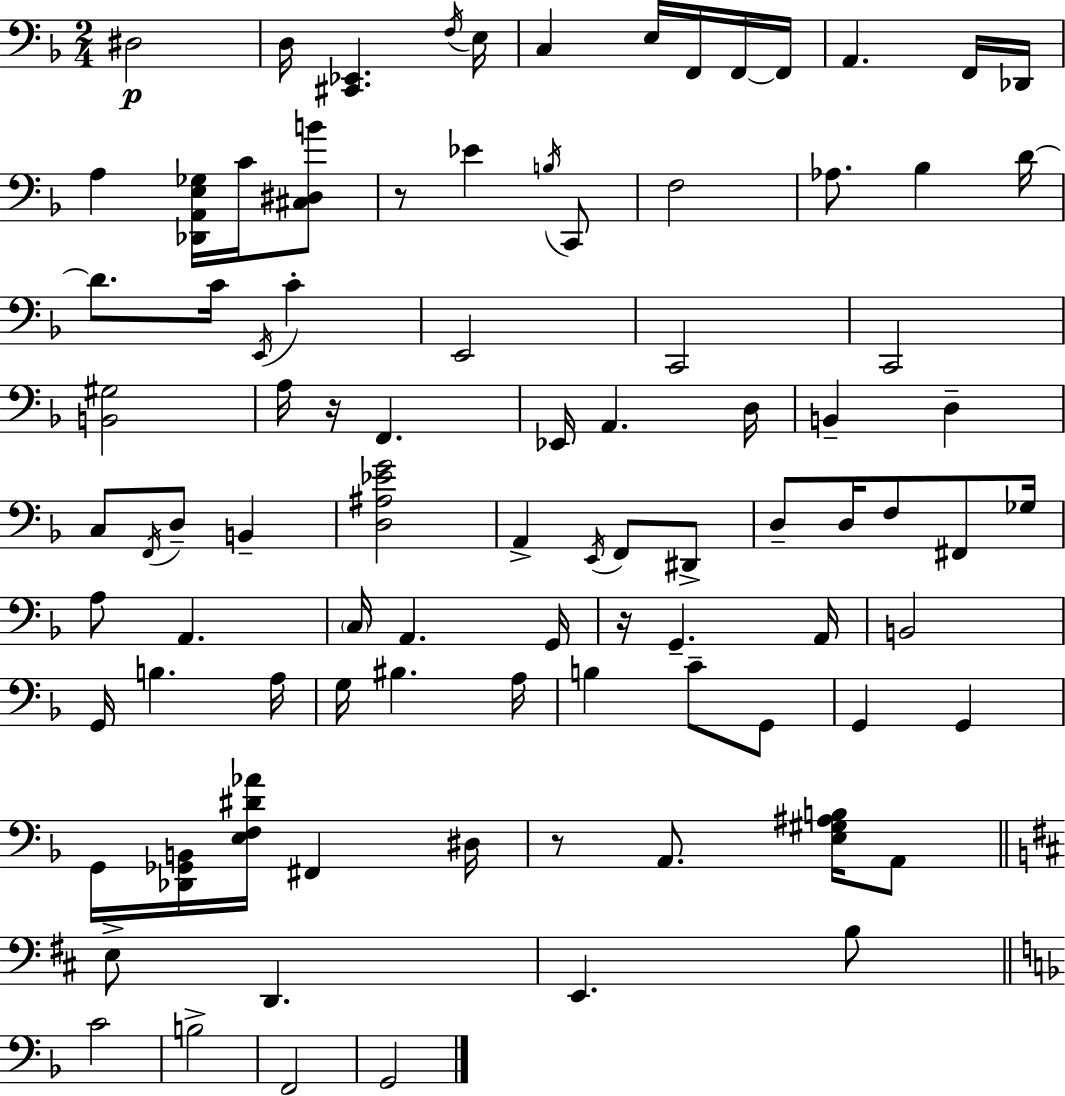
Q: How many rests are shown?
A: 4